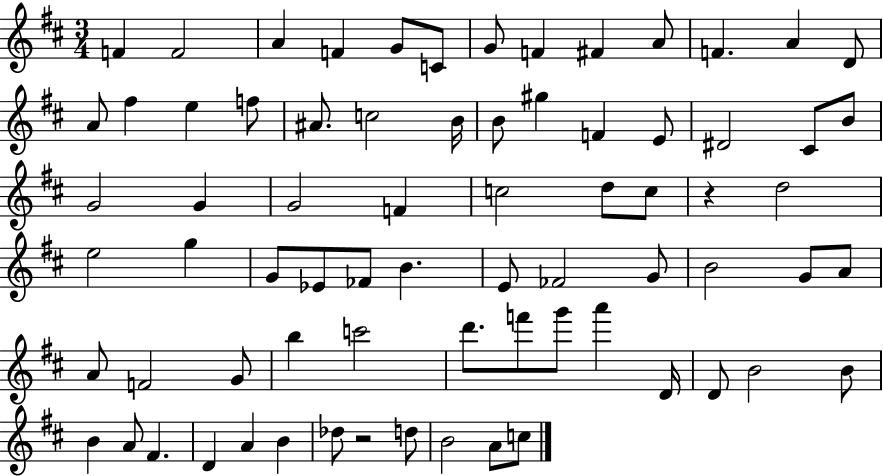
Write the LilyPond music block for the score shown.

{
  \clef treble
  \numericTimeSignature
  \time 3/4
  \key d \major
  f'4 f'2 | a'4 f'4 g'8 c'8 | g'8 f'4 fis'4 a'8 | f'4. a'4 d'8 | \break a'8 fis''4 e''4 f''8 | ais'8. c''2 b'16 | b'8 gis''4 f'4 e'8 | dis'2 cis'8 b'8 | \break g'2 g'4 | g'2 f'4 | c''2 d''8 c''8 | r4 d''2 | \break e''2 g''4 | g'8 ees'8 fes'8 b'4. | e'8 fes'2 g'8 | b'2 g'8 a'8 | \break a'8 f'2 g'8 | b''4 c'''2 | d'''8. f'''8 g'''8 a'''4 d'16 | d'8 b'2 b'8 | \break b'4 a'8 fis'4. | d'4 a'4 b'4 | des''8 r2 d''8 | b'2 a'8 c''8 | \break \bar "|."
}